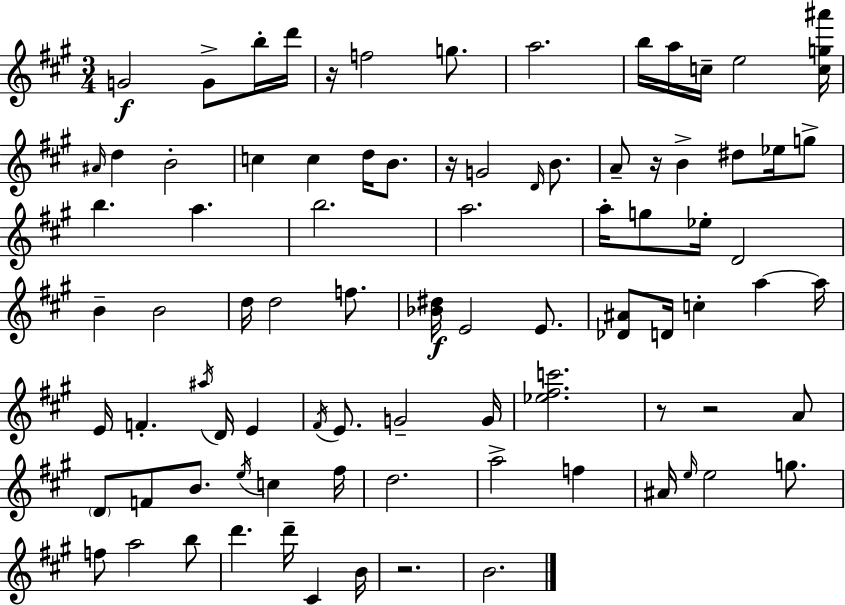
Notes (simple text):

G4/h G4/e B5/s D6/s R/s F5/h G5/e. A5/h. B5/s A5/s C5/s E5/h [C5,G5,A#6]/s {A#4/s} D5/q B4/h C5/q C5/q D5/s B4/e. R/s G4/h {D4/s} B4/e. A4/e R/s B4/q D#5/e Eb5/s G5/e B5/q. A5/q. B5/h. A5/h. A5/s G5/e Eb5/s D4/h B4/q B4/h D5/s D5/h F5/e. [Bb4,D#5]/s E4/h E4/e. [Db4,A#4]/e D4/s C5/q A5/q A5/s E4/s F4/q. {A#5/s} D4/s E4/q {F#4/s} E4/e. G4/h G4/s [Eb5,F#5,C6]/h. R/e R/h A4/e D4/e F4/e B4/e. {E5/s} C5/q F#5/s D5/h. A5/h F5/q A#4/s {E5/s} E5/h G5/e. F5/e A5/h B5/e D6/q. D6/s C#4/q B4/s R/h. B4/h.